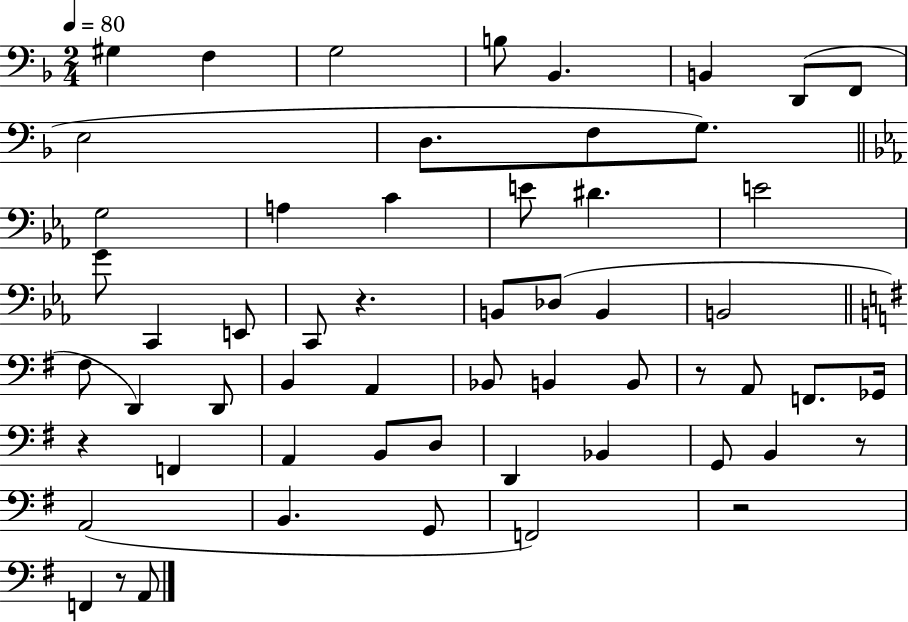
G#3/q F3/q G3/h B3/e Bb2/q. B2/q D2/e F2/e E3/h D3/e. F3/e G3/e. G3/h A3/q C4/q E4/e D#4/q. E4/h G4/e C2/q E2/e C2/e R/q. B2/e Db3/e B2/q B2/h F#3/e D2/q D2/e B2/q A2/q Bb2/e B2/q B2/e R/e A2/e F2/e. Gb2/s R/q F2/q A2/q B2/e D3/e D2/q Bb2/q G2/e B2/q R/e A2/h B2/q. G2/e F2/h R/h F2/q R/e A2/e